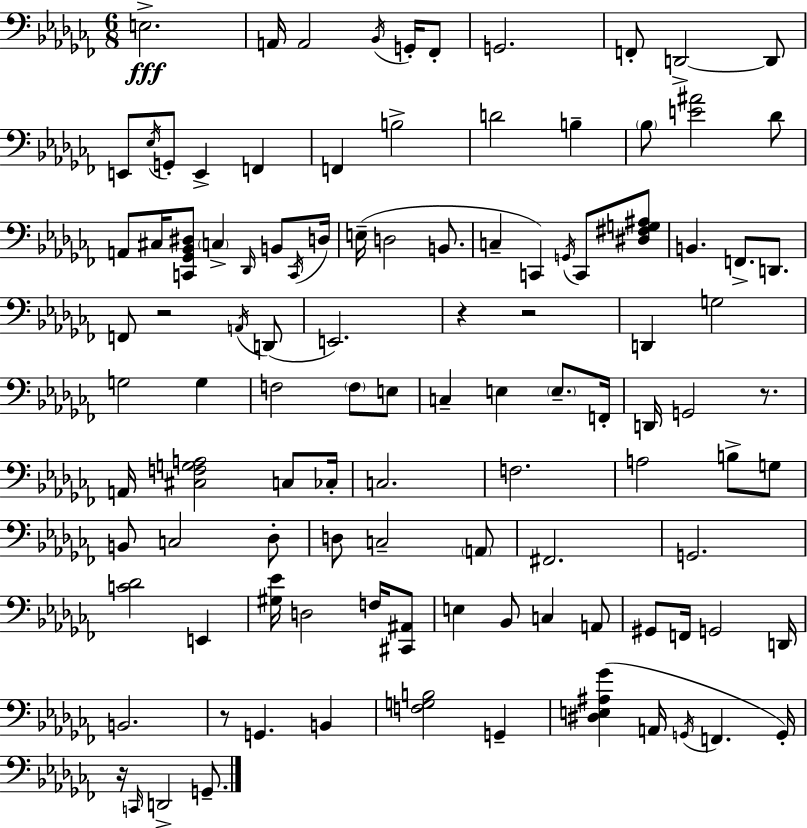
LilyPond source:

{
  \clef bass
  \numericTimeSignature
  \time 6/8
  \key aes \minor
  e2.->\fff | a,16 a,2 \acciaccatura { bes,16 } g,16-. fes,8-. | g,2. | f,8-. d,2->~ d,8 | \break e,8 \acciaccatura { ees16 } g,8-. e,4-> f,4 | f,4 b2-> | d'2 b4-- | \parenthesize bes8 <e' ais'>2 des'8 | \break a,8 cis16 <c, ges, bes, dis>8 \parenthesize c4-> \grace { des,16 } b,8 \acciaccatura { c,16 } d16 | e16--( d2 b,8. | c4-- c,4) \acciaccatura { g,16 } c,8 <dis fis g ais>8 | b,4. f,8.-> d,8. | \break f,8 r2 \acciaccatura { a,16 }( d,8 | e,2.) | r4 r2 | d,4 g2 | \break g2 g4 | f2 \parenthesize f8 e8 | c4-- e4 \parenthesize e8.-- f,16-. | d,16 g,2 r8. | \break a,16 <cis f g a>2 c8 ces16-. | c2. | f2. | a2 b8-> g8 | \break b,8 c2 des8-. | d8 c2-- \parenthesize a,8 | fis,2. | g,2. | \break <c' des'>2 e,4 | <gis ees'>16 d2 f16 <cis, ais,>8 | e4 bes,8 c4 a,8 | gis,8 f,16 g,2 d,16 | \break b,2. | r8 g,4. b,4 | <f g b>2 g,4-- | <dis e ais ges'>4( a,16 \acciaccatura { g,16 } f,4. g,16-.) | \break r16 \grace { c,16 } d,2-> g,8.-- | \bar "|."
}